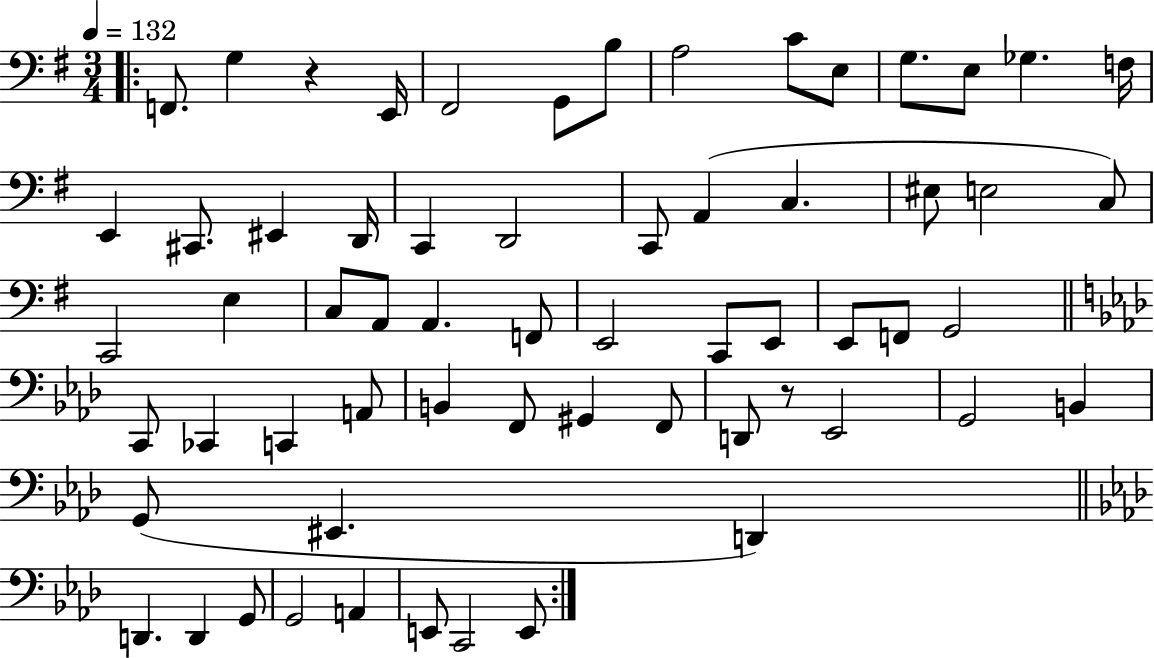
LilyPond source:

{
  \clef bass
  \numericTimeSignature
  \time 3/4
  \key g \major
  \tempo 4 = 132
  \repeat volta 2 { \bar ".|:" f,8. g4 r4 e,16 | fis,2 g,8 b8 | a2 c'8 e8 | g8. e8 ges4. f16 | \break e,4 cis,8. eis,4 d,16 | c,4 d,2 | c,8 a,4( c4. | eis8 e2 c8) | \break c,2 e4 | c8 a,8 a,4. f,8 | e,2 c,8 e,8 | e,8 f,8 g,2 | \break \bar "||" \break \key aes \major c,8 ces,4 c,4 a,8 | b,4 f,8 gis,4 f,8 | d,8 r8 ees,2 | g,2 b,4 | \break g,8( eis,4. d,4) | \bar "||" \break \key f \minor d,4. d,4 g,8 | g,2 a,4 | e,8 c,2 e,8 | }
}